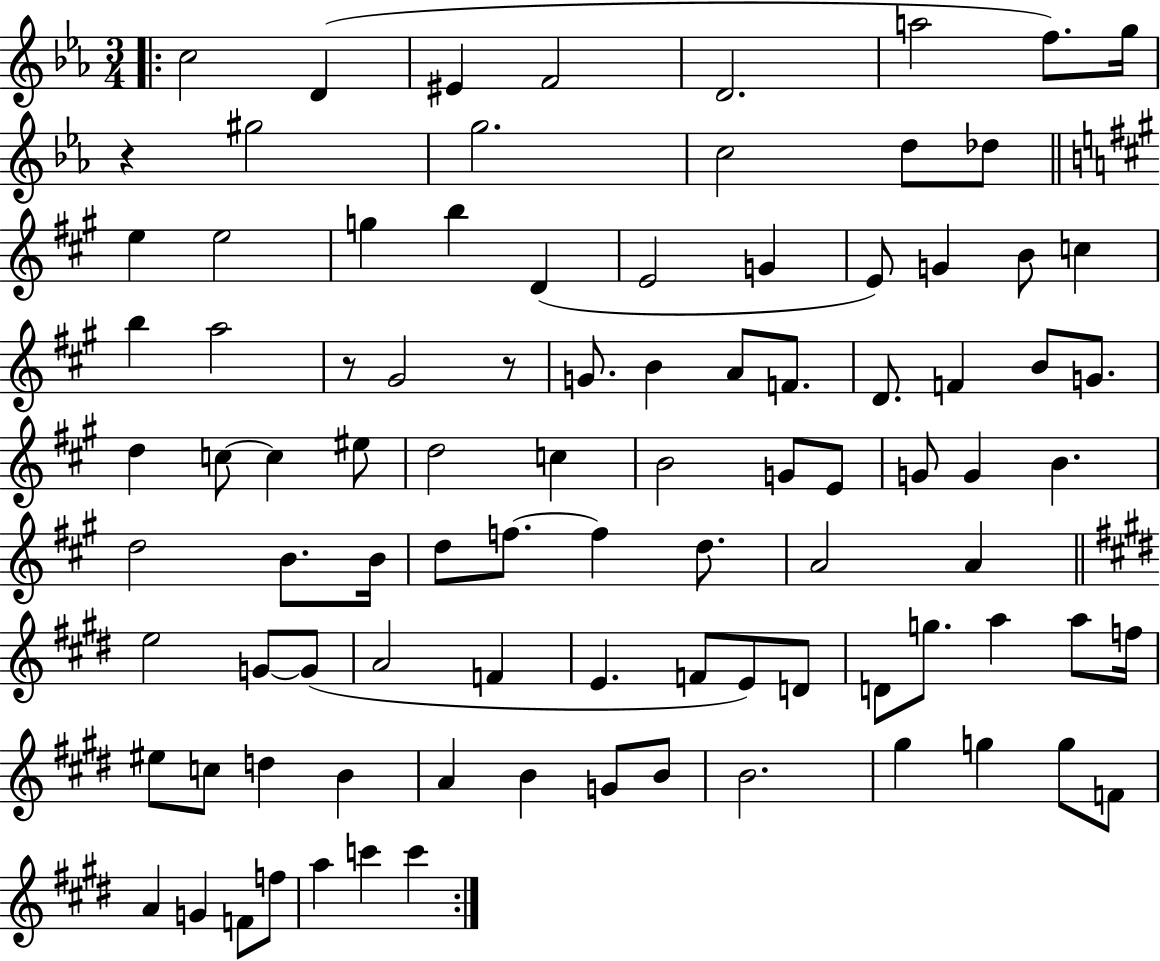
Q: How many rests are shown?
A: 3